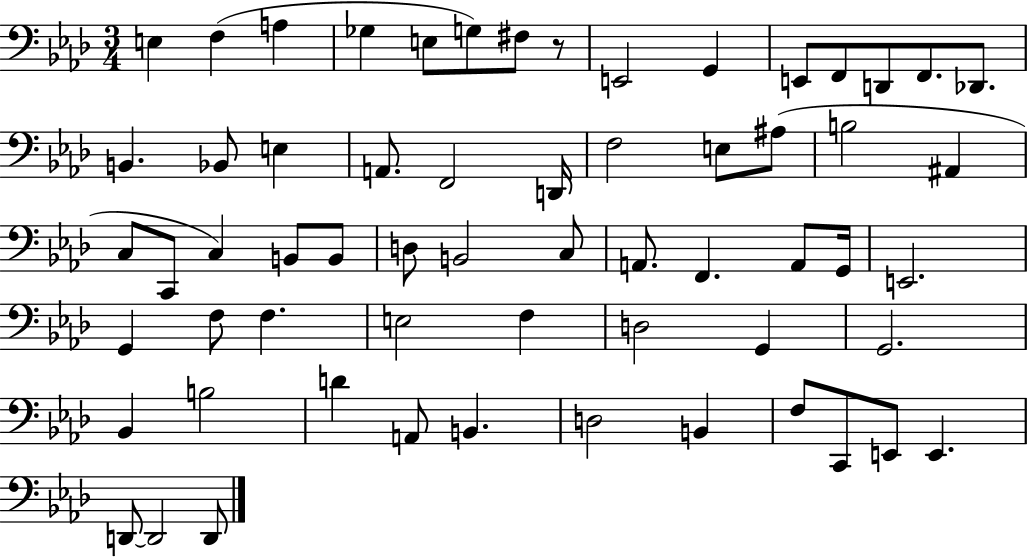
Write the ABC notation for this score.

X:1
T:
M:3/4
L:1/8
K:Ab clef=bass
=E,2 (F,2 =A,2 | _G,2 =E, =G,) ^F, z | =E,,4 G,,2 | =E,, F,, =D,, F,,3/2 _D,,3/2 |
=B,,3 _B,, =E,2 | =A,,3/2 F,,4 =D,,/2 | F,4 =E, (^A, | =B,4 ^A,,2 |
C, C,, C,2) =B,, =B,, | =D, =B,,4 C, | =A,,3/2 F,,3 =A,, G,,/2 | =E,,6 |
G,,2 F, F,3 | =E,4 F,2 | =D,4 G,,2 | G,,6 |
B,,2 =B,4 | =D2 =A,, =B,,3 | =D,4 =B,,2 | F, C,, =E,, =E,,3 |
=D,,- =D,,4 =D,, |]